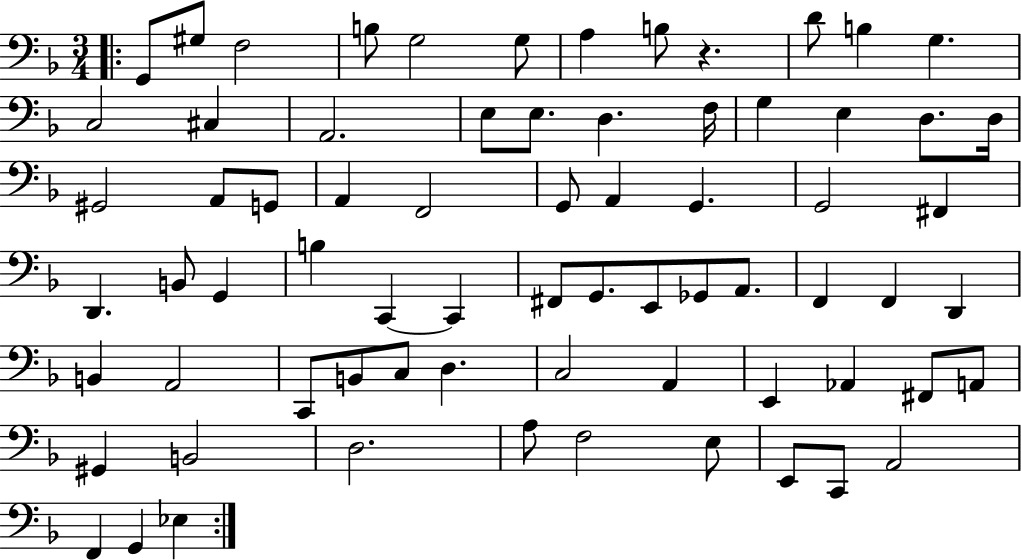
X:1
T:
M:3/4
L:1/8
K:F clef=bass
|: G,, ^G, F,4 | =B, G,4 G, | A,2 =B, z3 | D =B,2 G,3 |
C,4 ^C,2 | A,,6 | E, E,3/2 D,3 F,/2 | G,2 E,2 D,3/2 D,/2 |
^G,,4 A,, =G,, | A,,2 F,,4 | G,, A,,2 G,,3 | G,,4 ^F,,2 |
D,,3 =B,, G,,2 | =B,2 C,,2- C,,2 | ^F,, G,,3/2 E,, _G,, A,,3/2 | F,,2 F,,2 D,,2 |
=B,,2 A,,4 | C,, =B,, C, D,3 | C,4 A,,2 | E,,2 _A,,2 ^F,, =A,, |
^G,,2 =B,,4 | D,6 | A, F,4 E, | E,, C,, A,,4 |
F,,2 G,,2 _E,2 :|